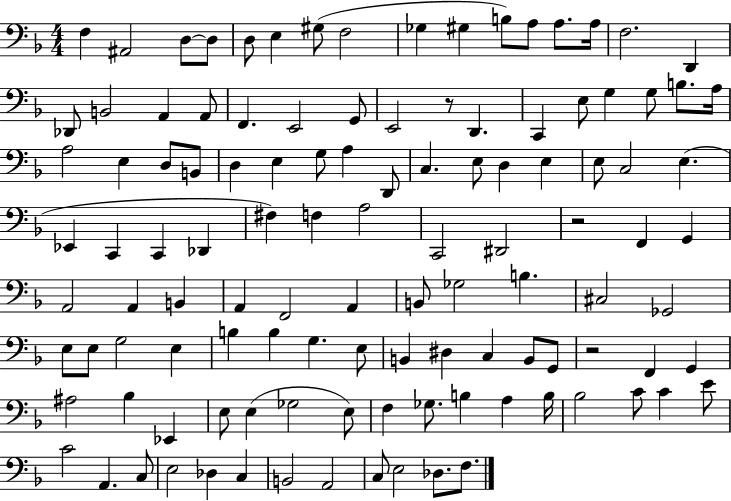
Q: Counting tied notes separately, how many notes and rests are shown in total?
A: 115